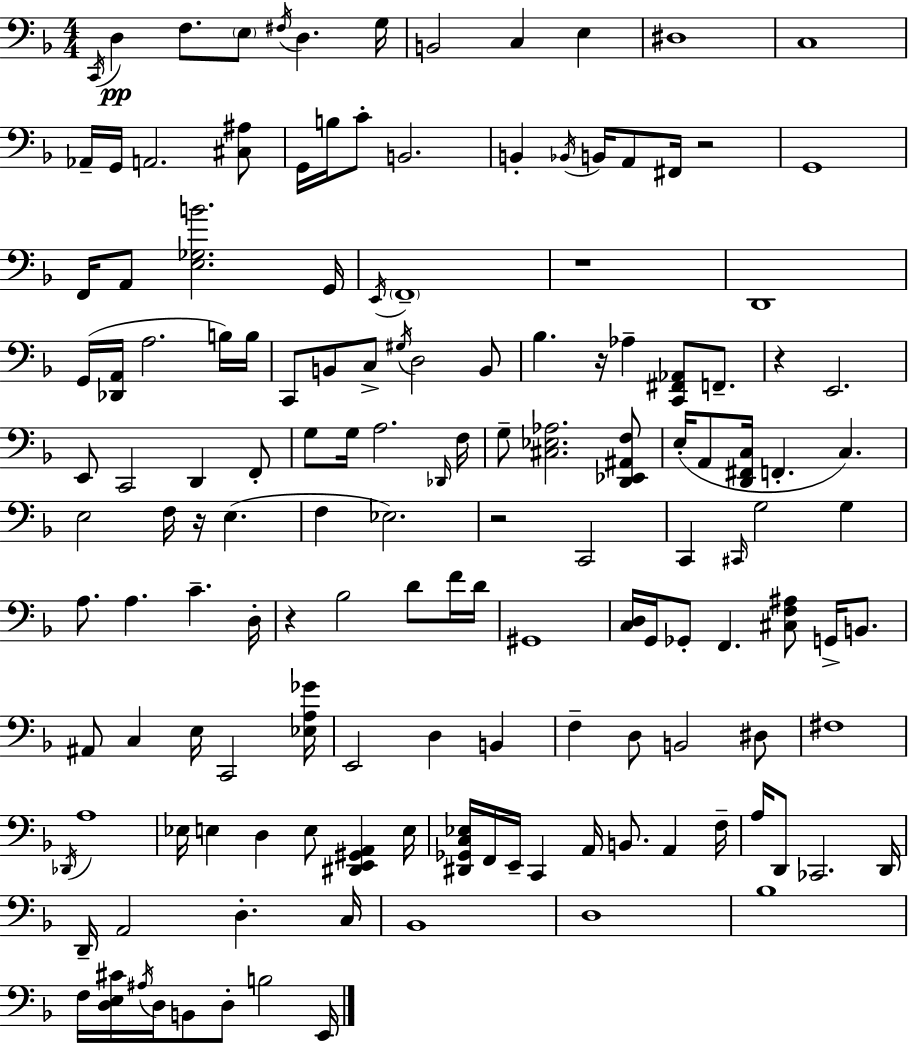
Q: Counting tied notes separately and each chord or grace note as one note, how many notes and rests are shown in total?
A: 147